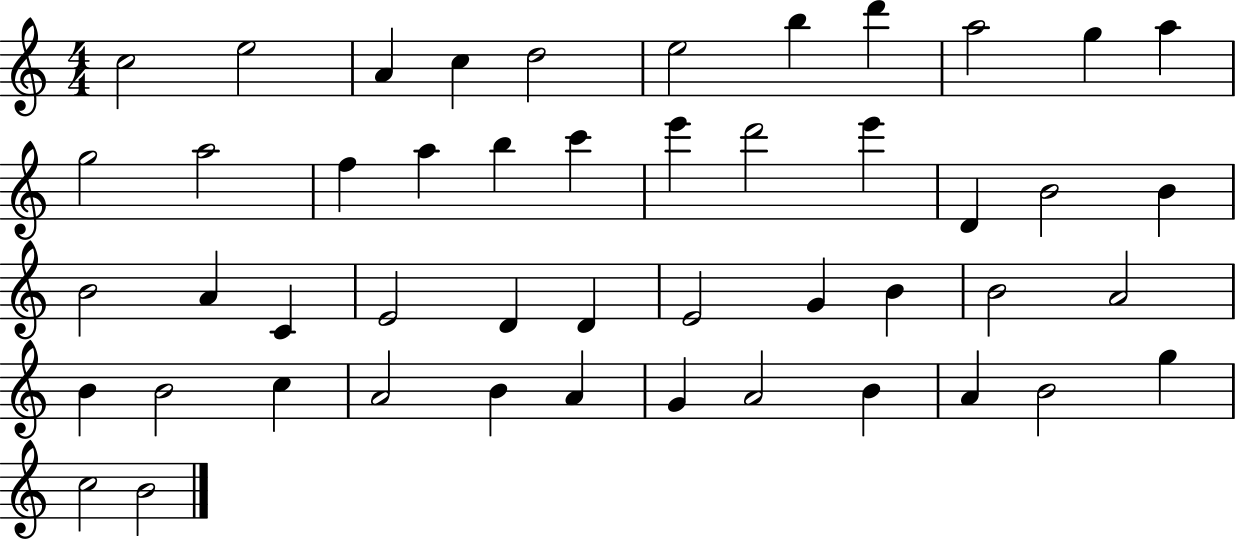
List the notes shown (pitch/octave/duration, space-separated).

C5/h E5/h A4/q C5/q D5/h E5/h B5/q D6/q A5/h G5/q A5/q G5/h A5/h F5/q A5/q B5/q C6/q E6/q D6/h E6/q D4/q B4/h B4/q B4/h A4/q C4/q E4/h D4/q D4/q E4/h G4/q B4/q B4/h A4/h B4/q B4/h C5/q A4/h B4/q A4/q G4/q A4/h B4/q A4/q B4/h G5/q C5/h B4/h